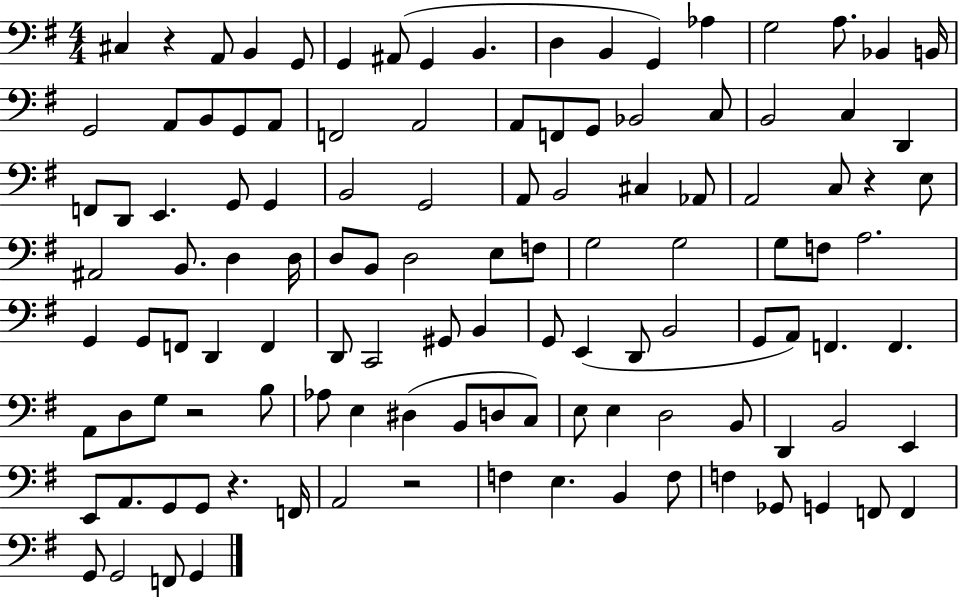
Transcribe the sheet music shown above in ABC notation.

X:1
T:
M:4/4
L:1/8
K:G clef=bass
^C,2 z2 A,, B,,2 G,, | G,,2 (^A,, G,,2 B,,3 | D,2 B,,2 G,,2) _A,2 | G,4 A,3/2 _B,,2 =B,,/2 |
G,,4 A,, B,, G,, A,, | =F,,4 A,,4 | A,, =F,, G,, _B,,4 C, | B,,4 C,2 D,,2 |
=F,, D,, E,,3 G,, G,,2 | B,,4 G,,4 | A,, B,,4 ^C,2 _A,, | A,,4 C, z2 E, |
^A,,4 B,,3/2 D,2 D,/2 | D, B,, D,4 E, =F, | G,4 G,4 | G, =F, A,6 |
G,,2 G,, =F,, D,,2 =F,,2 | D,, C,,4 ^G,, B,,2 | G,, (E,,2 D,, B,,4 | G,, A,,) =F,,3 =F,,3 |
A,, D, G, z4 B, | _A, E,2 (^D,2 B,, =D, C,) | E, E,2 D,4 B,, | D,,2 B,,4 E,,2 |
E,, A,,3/2 G,, G,, z3 =F,,/2 | A,,4 z4 | =F,2 E,3 B,,2 =F, | =F,2 _G,, =G,,2 =F,, =F,,2 |
G,, G,,4 =F,, G,,2 |]